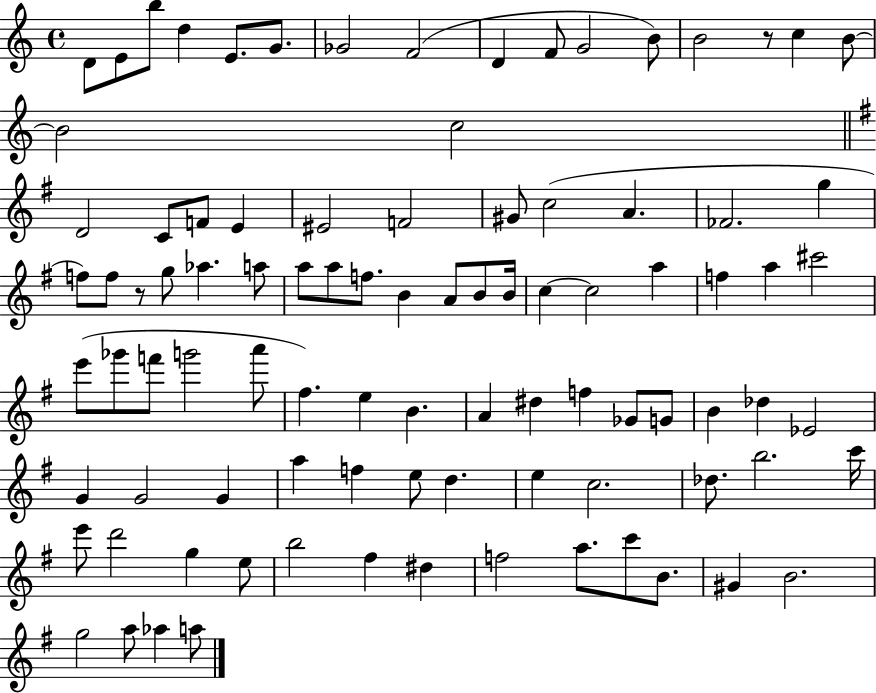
X:1
T:
M:C
L:1/8
K:C
D E b d2 E3/2 G3/2 | _G4 (F4 | D2 F G4 B) | B4 z c2 B- |
B4 c4 ||
K:G
D4 C =F E2 | ^E4 =F4 | ^G (c4 A3 | _F6 g2 |
=f) =f z g _a3 =a | a a =f3/2 B2 A B B/2 | c2- c4 a2 | =f2 a2 ^c'4 |
(e' _g' =f' =g'4 a' | f3) e2 B3 | A2 ^d2 =f2 _G =G | B2 _d2 _E4 |
G2 G4 G2 | a2 =f2 e d3 | e2 c6 | _d3/2 b6 c'/2 |
e' d'4 g2 e | b4 f2 ^d2 | =f4 a3/2 c' B3/2 | ^G2 B6 |
g4 a _a2 =a |]